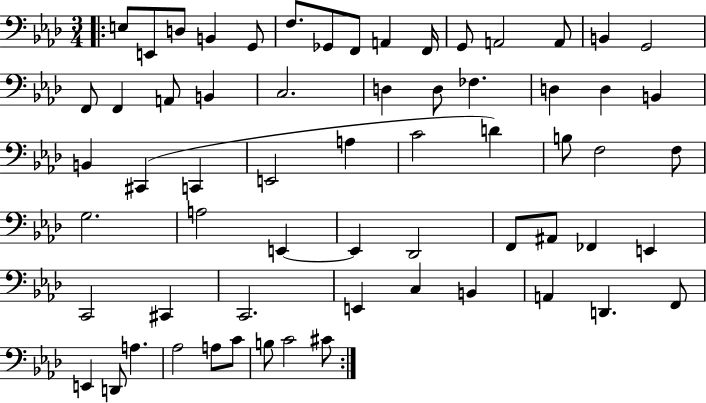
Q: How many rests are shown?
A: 0